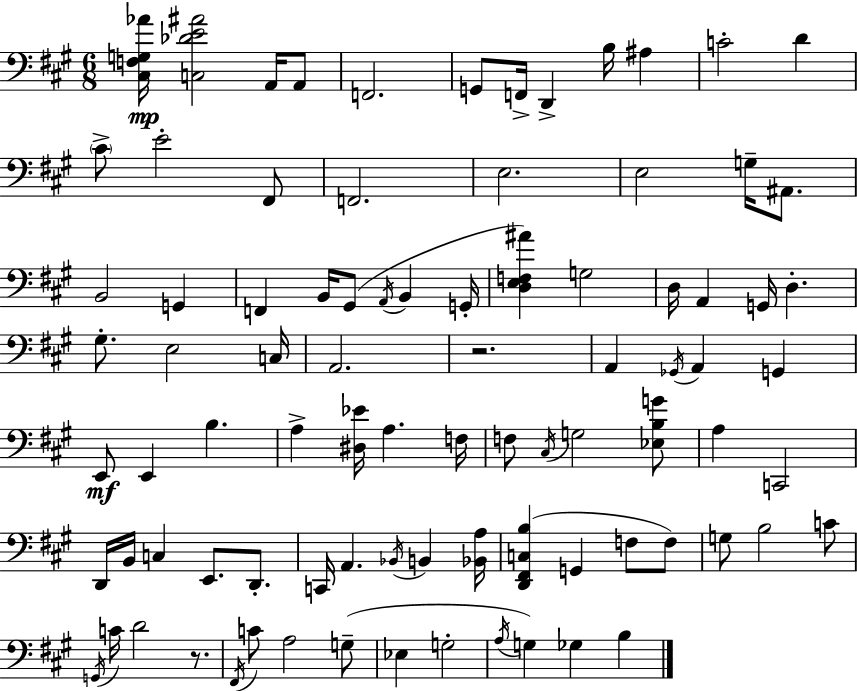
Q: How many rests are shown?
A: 2